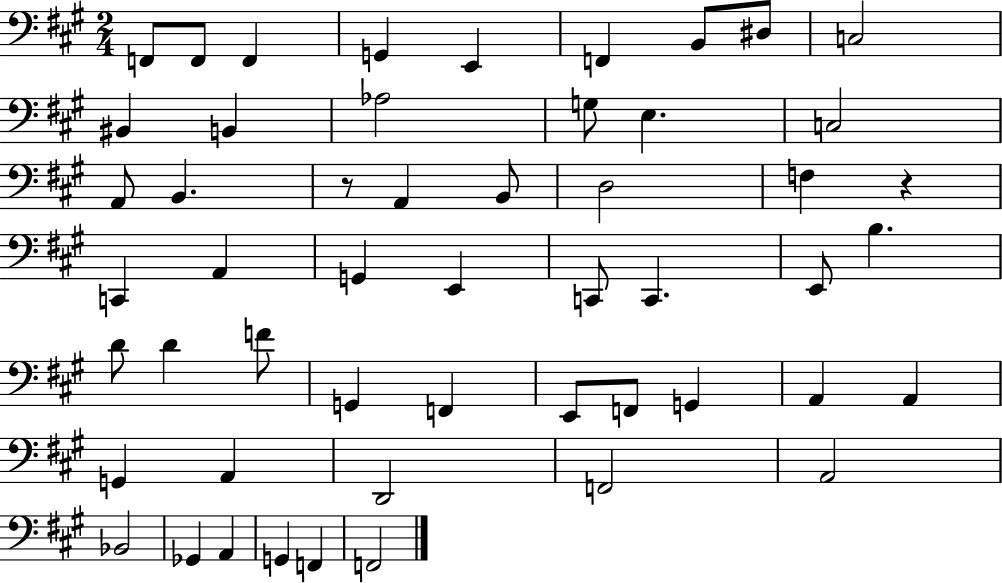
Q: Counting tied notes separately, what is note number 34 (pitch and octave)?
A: F2